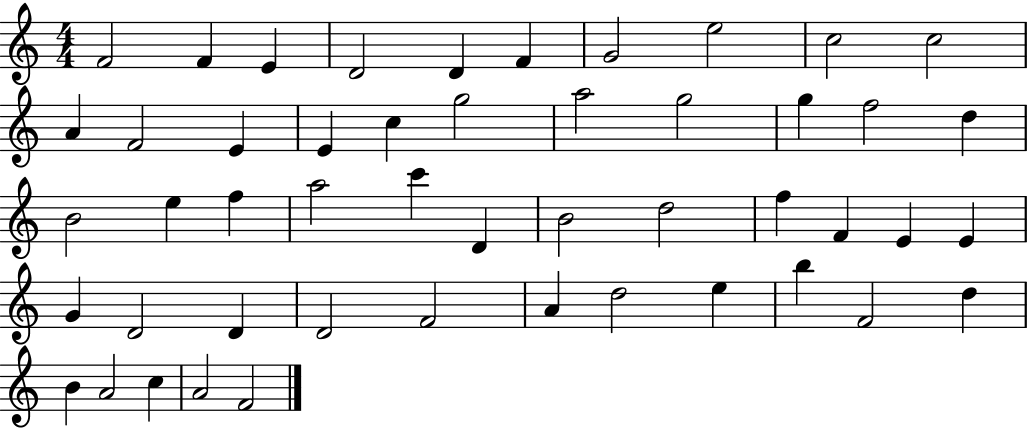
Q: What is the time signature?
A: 4/4